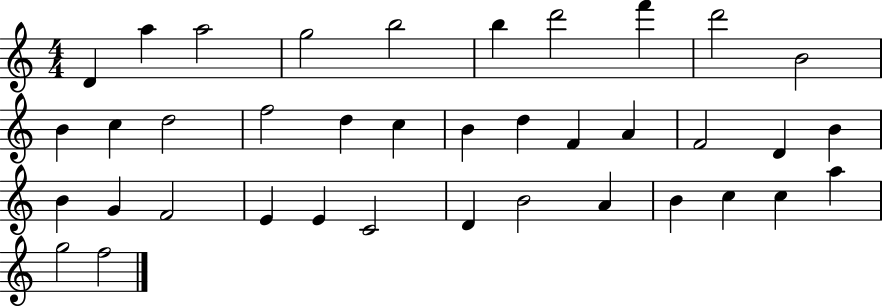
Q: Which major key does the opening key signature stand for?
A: C major